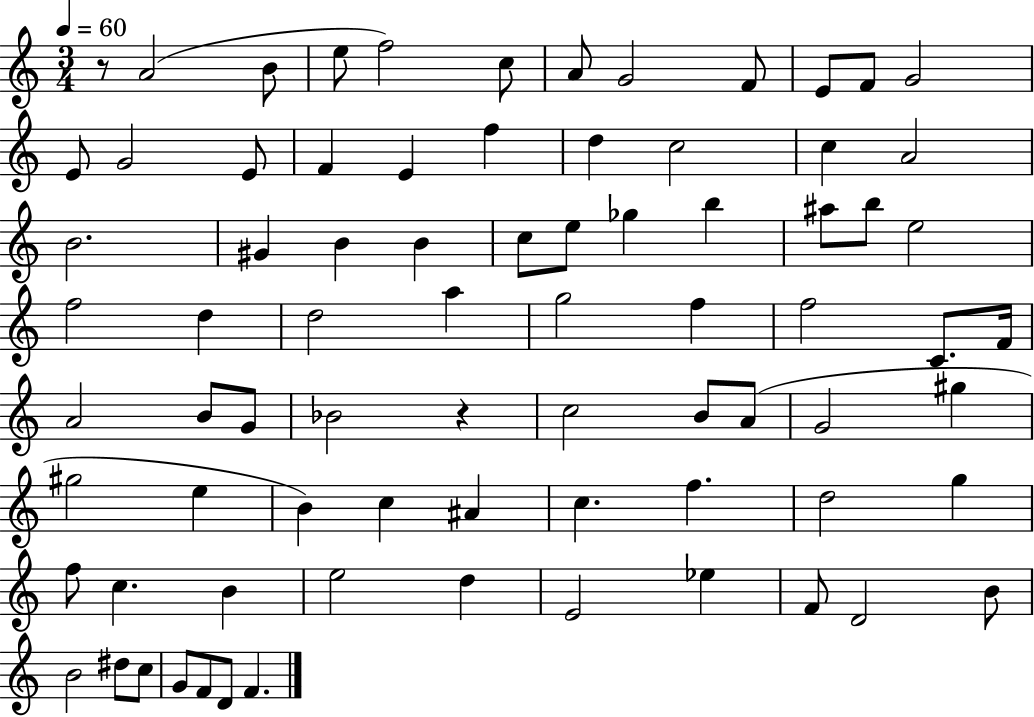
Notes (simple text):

R/e A4/h B4/e E5/e F5/h C5/e A4/e G4/h F4/e E4/e F4/e G4/h E4/e G4/h E4/e F4/q E4/q F5/q D5/q C5/h C5/q A4/h B4/h. G#4/q B4/q B4/q C5/e E5/e Gb5/q B5/q A#5/e B5/e E5/h F5/h D5/q D5/h A5/q G5/h F5/q F5/h C4/e. F4/s A4/h B4/e G4/e Bb4/h R/q C5/h B4/e A4/e G4/h G#5/q G#5/h E5/q B4/q C5/q A#4/q C5/q. F5/q. D5/h G5/q F5/e C5/q. B4/q E5/h D5/q E4/h Eb5/q F4/e D4/h B4/e B4/h D#5/e C5/e G4/e F4/e D4/e F4/q.